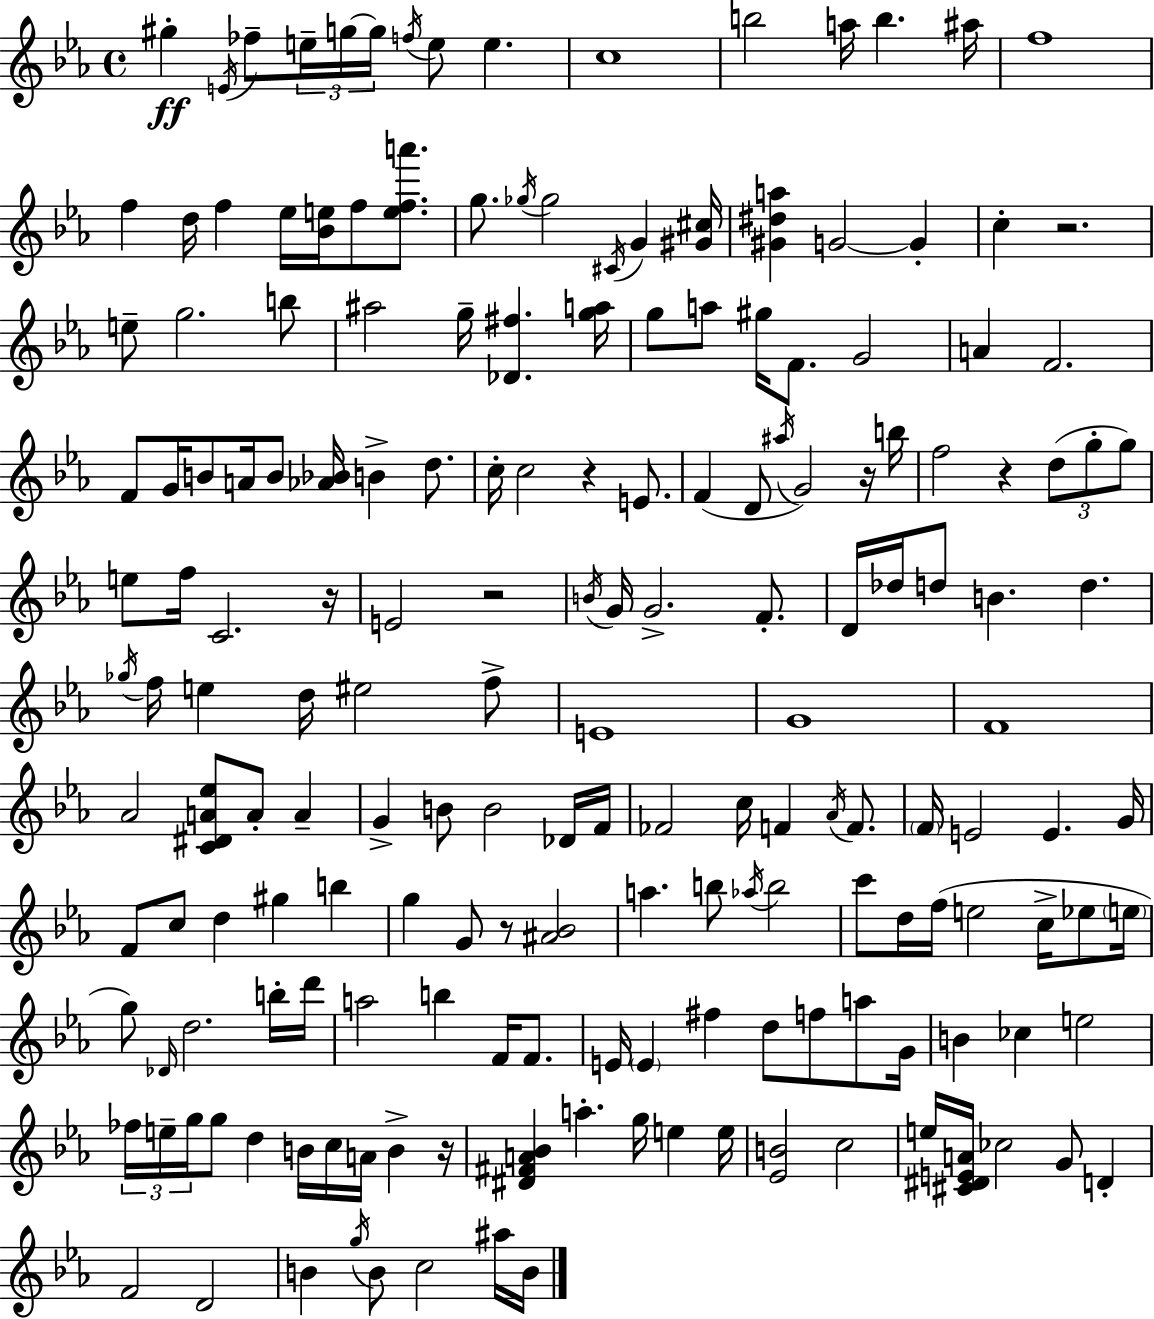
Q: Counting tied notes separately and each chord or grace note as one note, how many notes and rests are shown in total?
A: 181